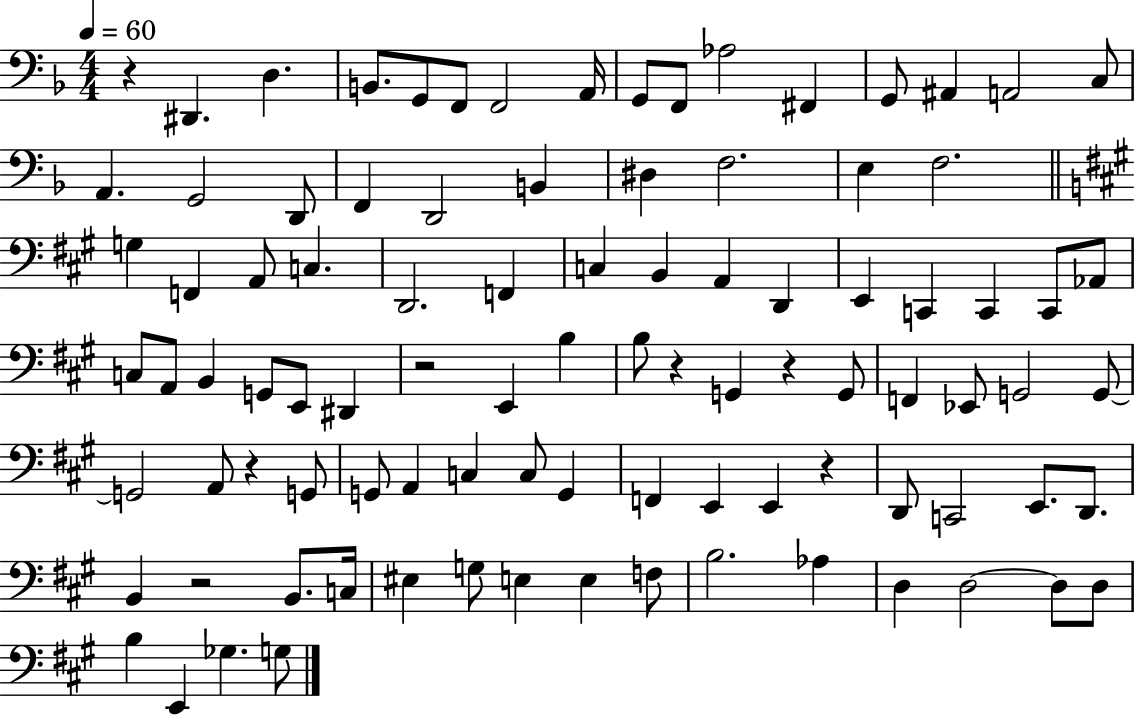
R/q D#2/q. D3/q. B2/e. G2/e F2/e F2/h A2/s G2/e F2/e Ab3/h F#2/q G2/e A#2/q A2/h C3/e A2/q. G2/h D2/e F2/q D2/h B2/q D#3/q F3/h. E3/q F3/h. G3/q F2/q A2/e C3/q. D2/h. F2/q C3/q B2/q A2/q D2/q E2/q C2/q C2/q C2/e Ab2/e C3/e A2/e B2/q G2/e E2/e D#2/q R/h E2/q B3/q B3/e R/q G2/q R/q G2/e F2/q Eb2/e G2/h G2/e G2/h A2/e R/q G2/e G2/e A2/q C3/q C3/e G2/q F2/q E2/q E2/q R/q D2/e C2/h E2/e. D2/e. B2/q R/h B2/e. C3/s E#3/q G3/e E3/q E3/q F3/e B3/h. Ab3/q D3/q D3/h D3/e D3/e B3/q E2/q Gb3/q. G3/e